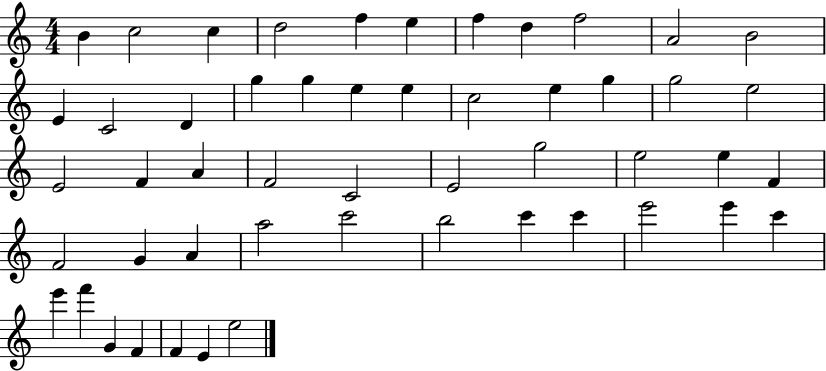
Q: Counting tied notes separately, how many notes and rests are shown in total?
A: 51